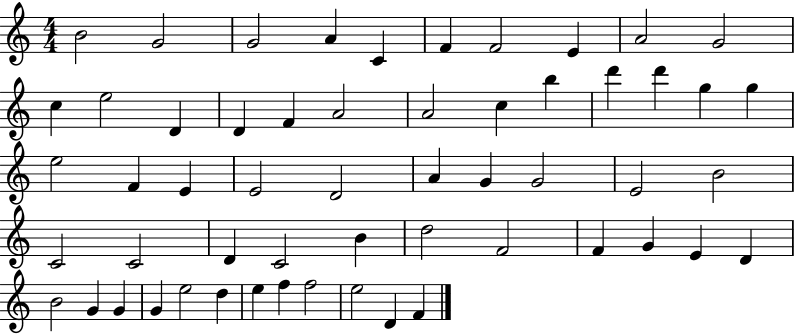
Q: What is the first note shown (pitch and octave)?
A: B4